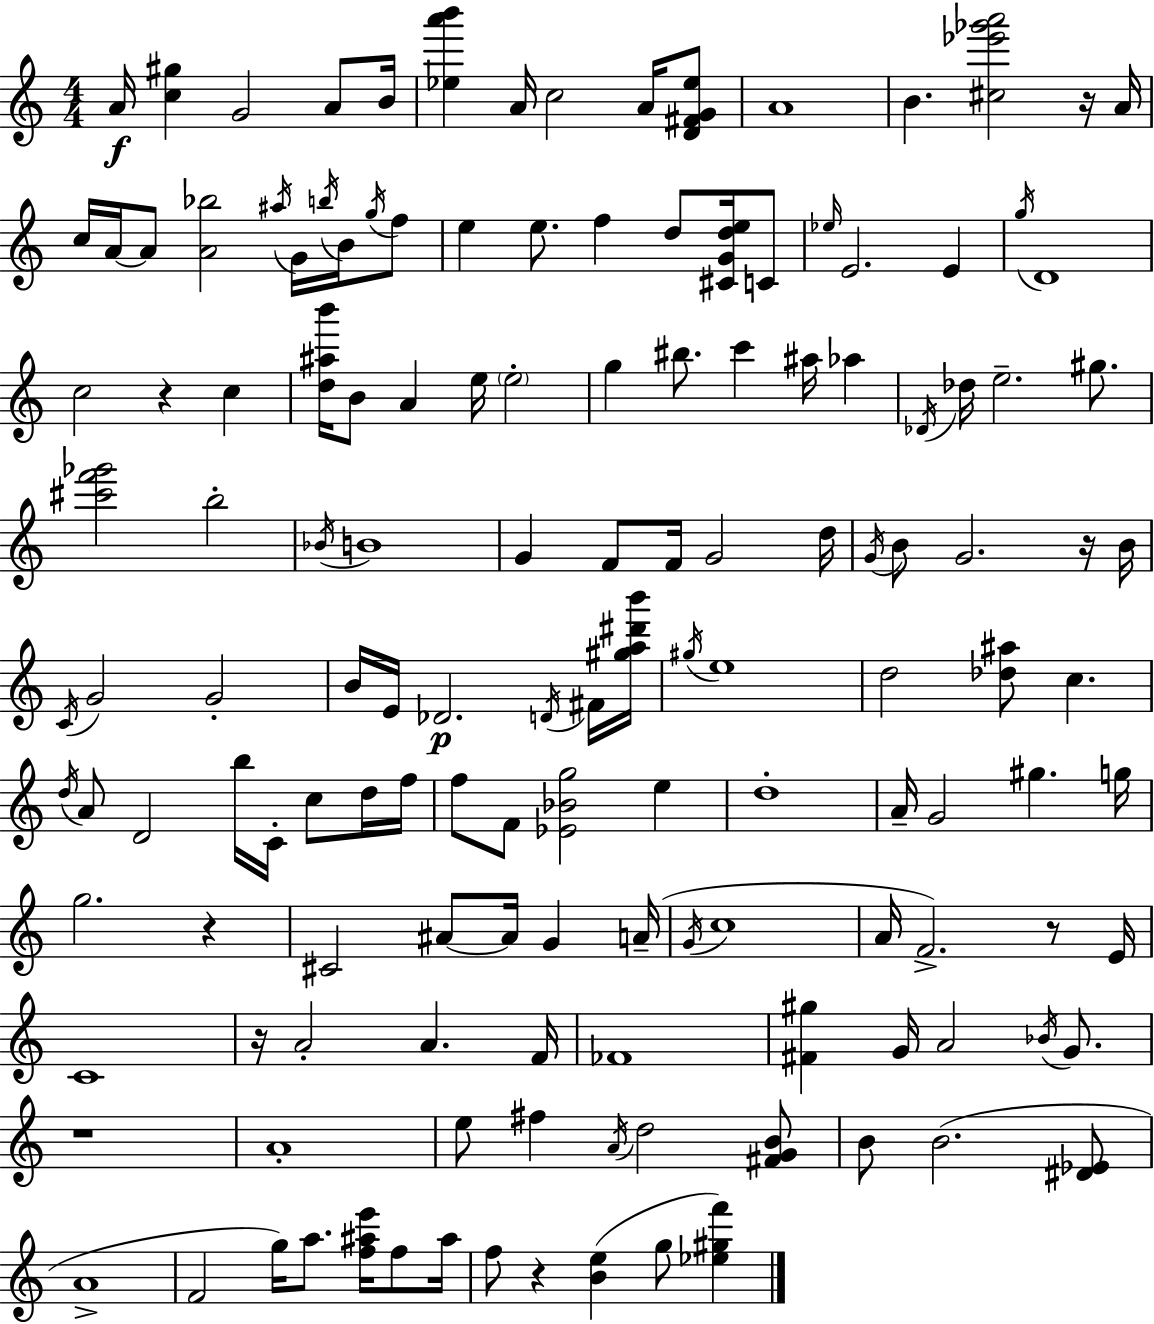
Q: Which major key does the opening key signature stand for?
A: C major